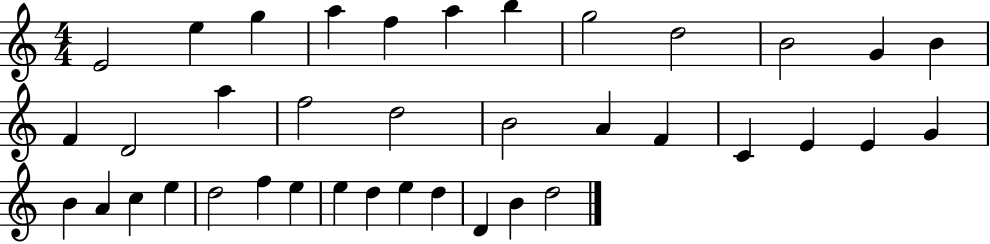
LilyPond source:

{
  \clef treble
  \numericTimeSignature
  \time 4/4
  \key c \major
  e'2 e''4 g''4 | a''4 f''4 a''4 b''4 | g''2 d''2 | b'2 g'4 b'4 | \break f'4 d'2 a''4 | f''2 d''2 | b'2 a'4 f'4 | c'4 e'4 e'4 g'4 | \break b'4 a'4 c''4 e''4 | d''2 f''4 e''4 | e''4 d''4 e''4 d''4 | d'4 b'4 d''2 | \break \bar "|."
}